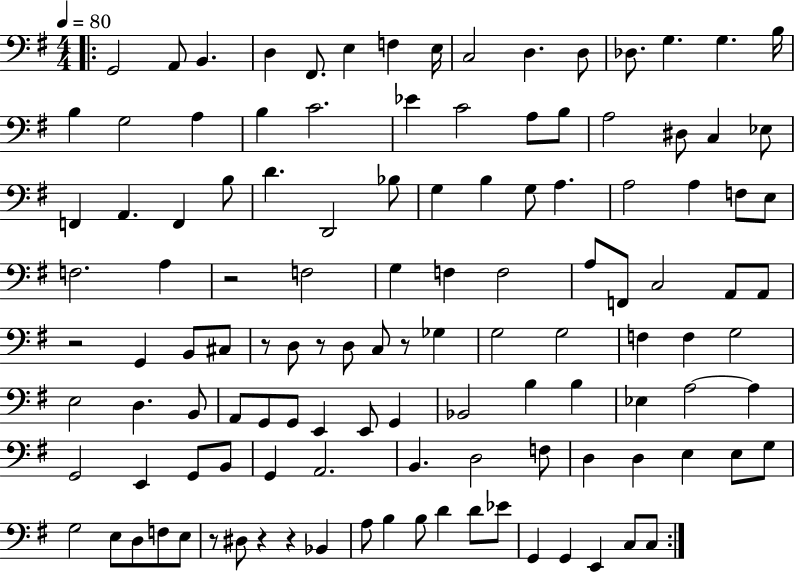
X:1
T:
M:4/4
L:1/8
Q:1/4=80
K:G clef=bass
|: G,,4 A,, B,,3 | D,2 F,,3/2 E,2 =F,2 E,/2 | C,4 D,3 D, | _D,3/2 G,3 G,3 B,/2 |
B,2 G,4 A,2 | B,2 C6 | _E2 C4 A, B, | A,4 ^D, C,2 _E, |
=F,,2 A,,3 =F,,2 B, | D3 D,,4 _B, | G,2 B,2 G, A,3 | A,4 A,2 =F, E, |
=F,6 A,2 | z4 =F,4 | G,2 =F,2 =F,4 | A, =F,, C,4 A,, A,, |
z4 G,,2 B,, ^C, | z D, z D, C, z _G,2 | G,4 G,4 | =F,2 =F,2 G,4 |
E,4 D,3 B,, | A,, G,, G,, E,,2 E,, G,,2 | _B,,4 =B,2 =B,2 | _E,2 A,4- A,2 |
G,,4 E,,2 G,, B,, | G,,2 A,,6 | B,,3 D,4 =F, | D,2 D,2 E,2 E, G, |
G,4 E, D, =F, E, | z ^D, z2 z2 _B,,2 | A, B,2 B, D2 D _E | G,,2 G,,2 E,,2 C, C, :|